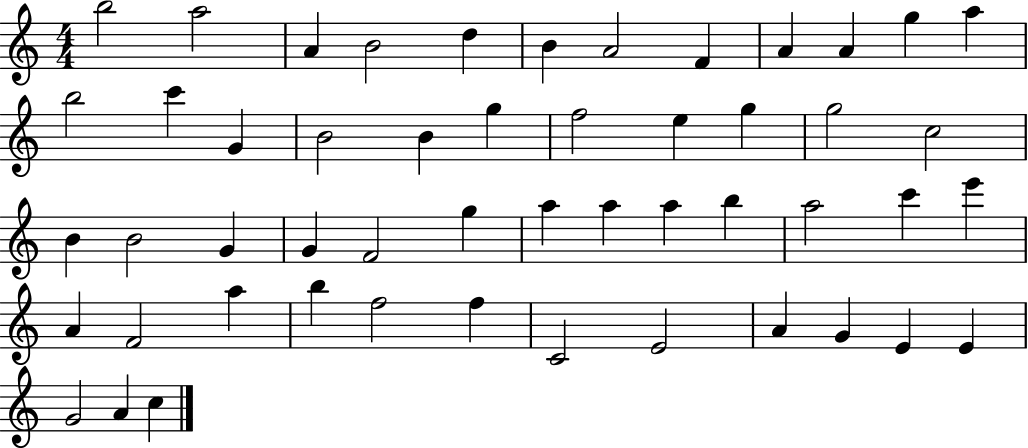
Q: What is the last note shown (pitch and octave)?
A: C5